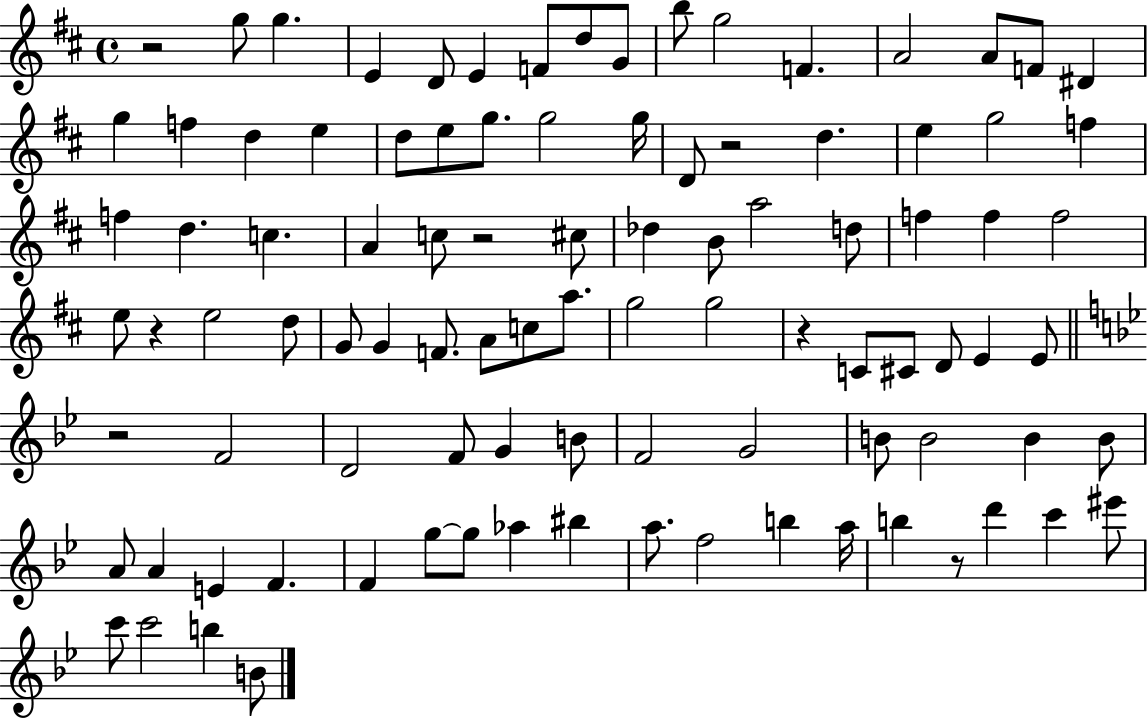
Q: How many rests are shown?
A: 7